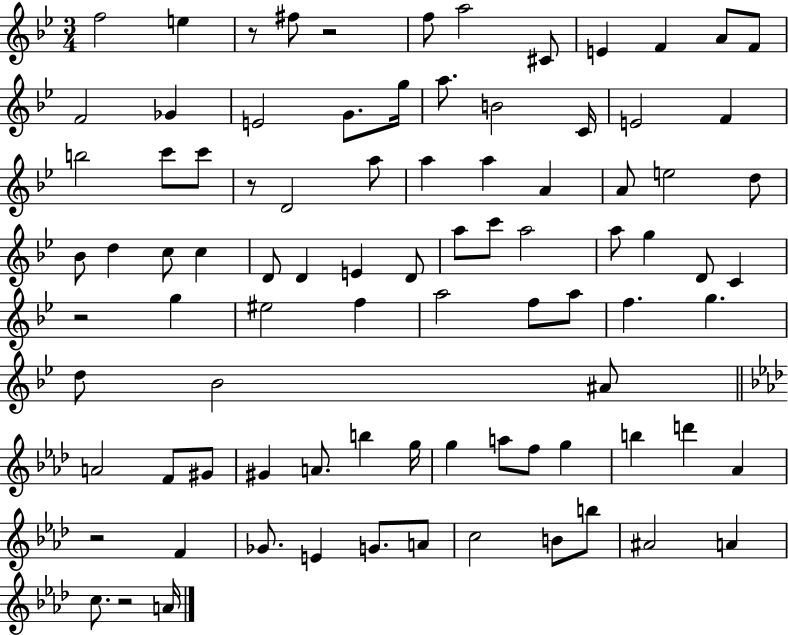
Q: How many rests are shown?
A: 6